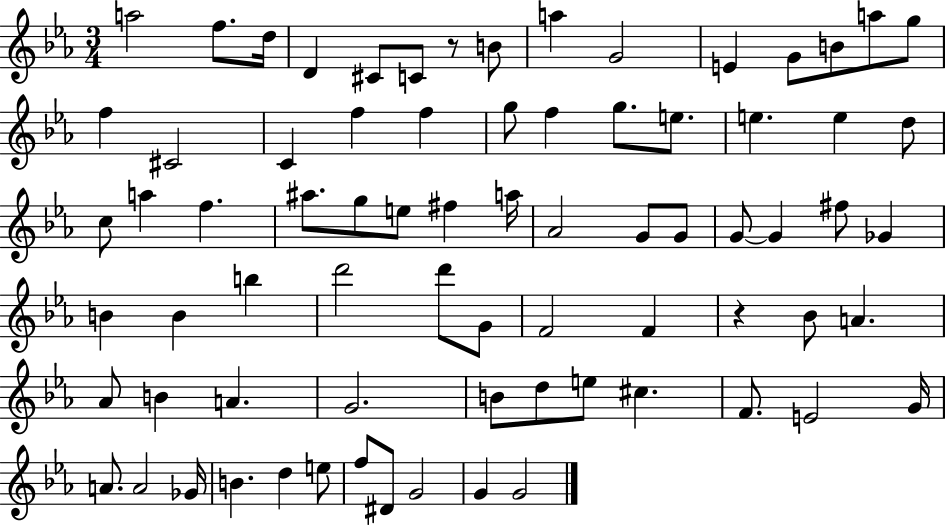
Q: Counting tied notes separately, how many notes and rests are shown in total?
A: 75